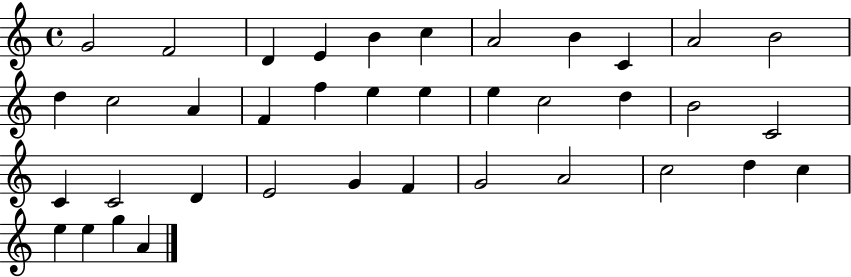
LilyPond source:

{
  \clef treble
  \time 4/4
  \defaultTimeSignature
  \key c \major
  g'2 f'2 | d'4 e'4 b'4 c''4 | a'2 b'4 c'4 | a'2 b'2 | \break d''4 c''2 a'4 | f'4 f''4 e''4 e''4 | e''4 c''2 d''4 | b'2 c'2 | \break c'4 c'2 d'4 | e'2 g'4 f'4 | g'2 a'2 | c''2 d''4 c''4 | \break e''4 e''4 g''4 a'4 | \bar "|."
}